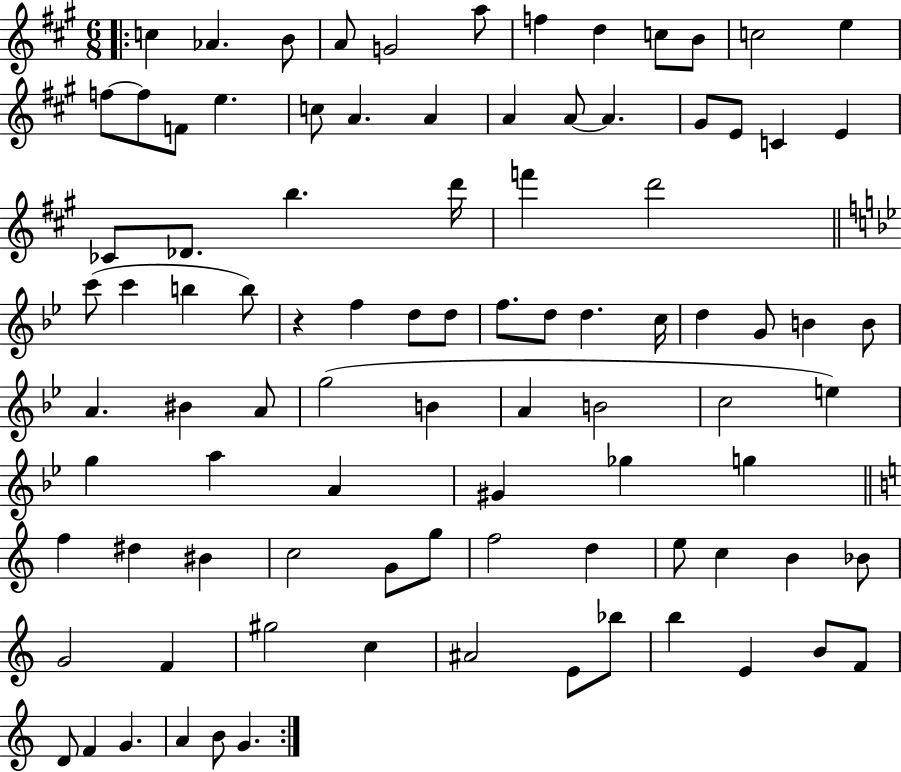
C5/q Ab4/q. B4/e A4/e G4/h A5/e F5/q D5/q C5/e B4/e C5/h E5/q F5/e F5/e F4/e E5/q. C5/e A4/q. A4/q A4/q A4/e A4/q. G#4/e E4/e C4/q E4/q Cb4/e Db4/e. B5/q. D6/s F6/q D6/h C6/e C6/q B5/q B5/e R/q F5/q D5/e D5/e F5/e. D5/e D5/q. C5/s D5/q G4/e B4/q B4/e A4/q. B#4/q A4/e G5/h B4/q A4/q B4/h C5/h E5/q G5/q A5/q A4/q G#4/q Gb5/q G5/q F5/q D#5/q B#4/q C5/h G4/e G5/e F5/h D5/q E5/e C5/q B4/q Bb4/e G4/h F4/q G#5/h C5/q A#4/h E4/e Bb5/e B5/q E4/q B4/e F4/e D4/e F4/q G4/q. A4/q B4/e G4/q.